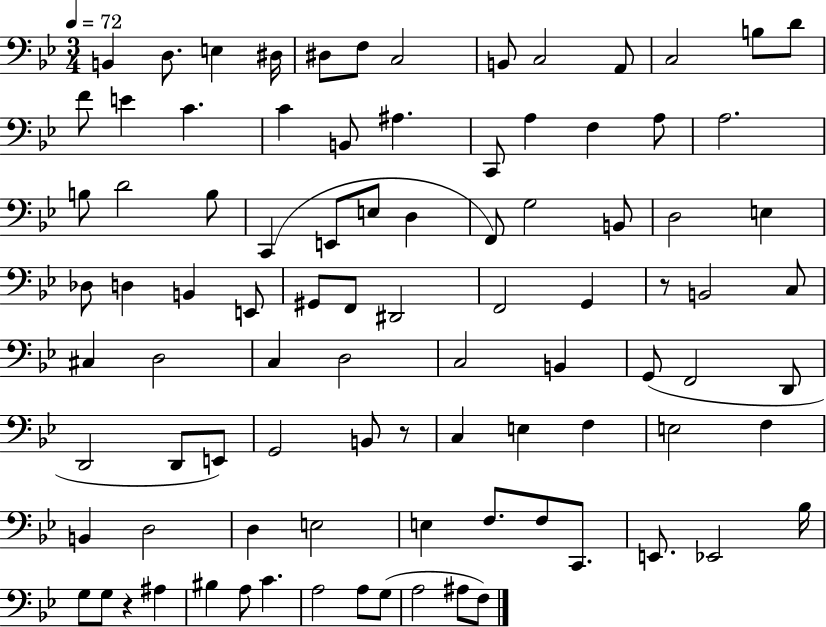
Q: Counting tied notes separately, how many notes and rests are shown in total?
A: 92